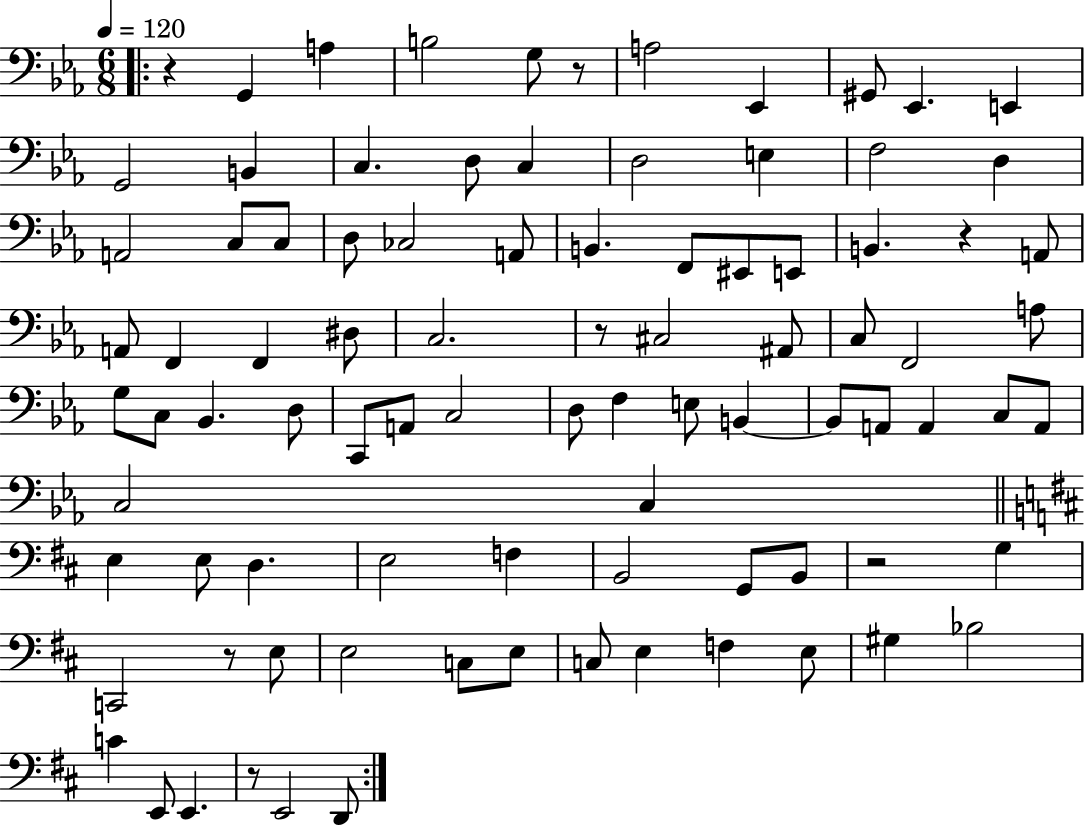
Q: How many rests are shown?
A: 7